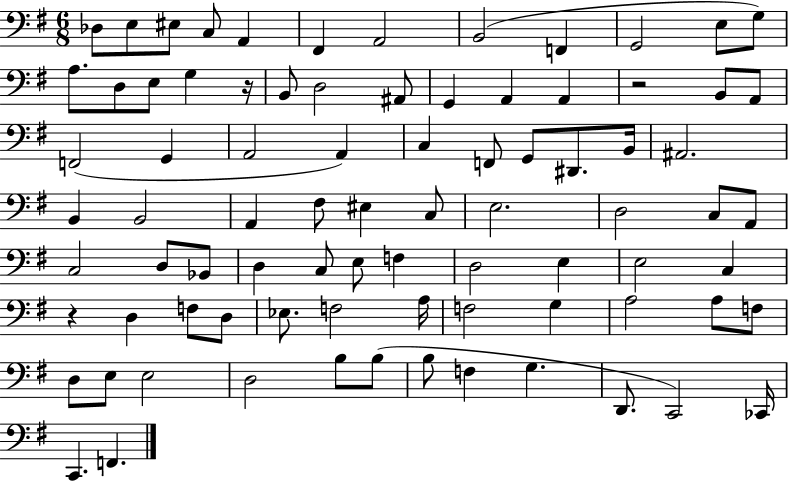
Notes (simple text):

Db3/e E3/e E#3/e C3/e A2/q F#2/q A2/h B2/h F2/q G2/h E3/e G3/e A3/e. D3/e E3/e G3/q R/s B2/e D3/h A#2/e G2/q A2/q A2/q R/h B2/e A2/e F2/h G2/q A2/h A2/q C3/q F2/e G2/e D#2/e. B2/s A#2/h. B2/q B2/h A2/q F#3/e E#3/q C3/e E3/h. D3/h C3/e A2/e C3/h D3/e Bb2/e D3/q C3/e E3/e F3/q D3/h E3/q E3/h C3/q R/q D3/q F3/e D3/e Eb3/e. F3/h A3/s F3/h G3/q A3/h A3/e F3/e D3/e E3/e E3/h D3/h B3/e B3/e B3/e F3/q G3/q. D2/e. C2/h Cb2/s C2/q. F2/q.